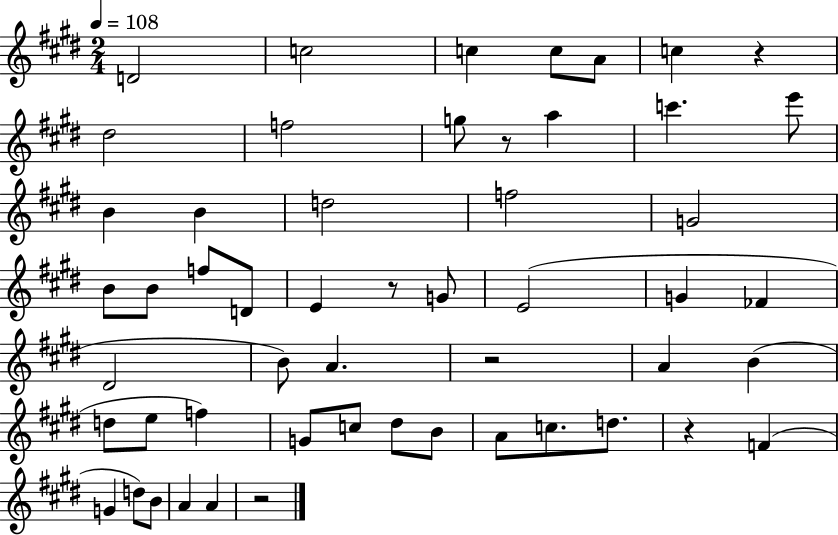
X:1
T:
M:2/4
L:1/8
Q:1/4=108
K:E
=D4 | =c4 | =c2 =c A | =c2 z2 |
d4 | =f4 | =g z a2 | =c'3 e' |
B2 B2 | =d4 | =f4 | =G4 |
B B =f =D | E2 z =G | (E4 | =G2 _F2 |
D4 | B) A3 | z4 | A2 (B2 |
=d e =f2) | =G =c d B | A =c3/2 =d3/2 | z2 (=F2 |
=G2 =d) B | A2 A2 | z4 |]